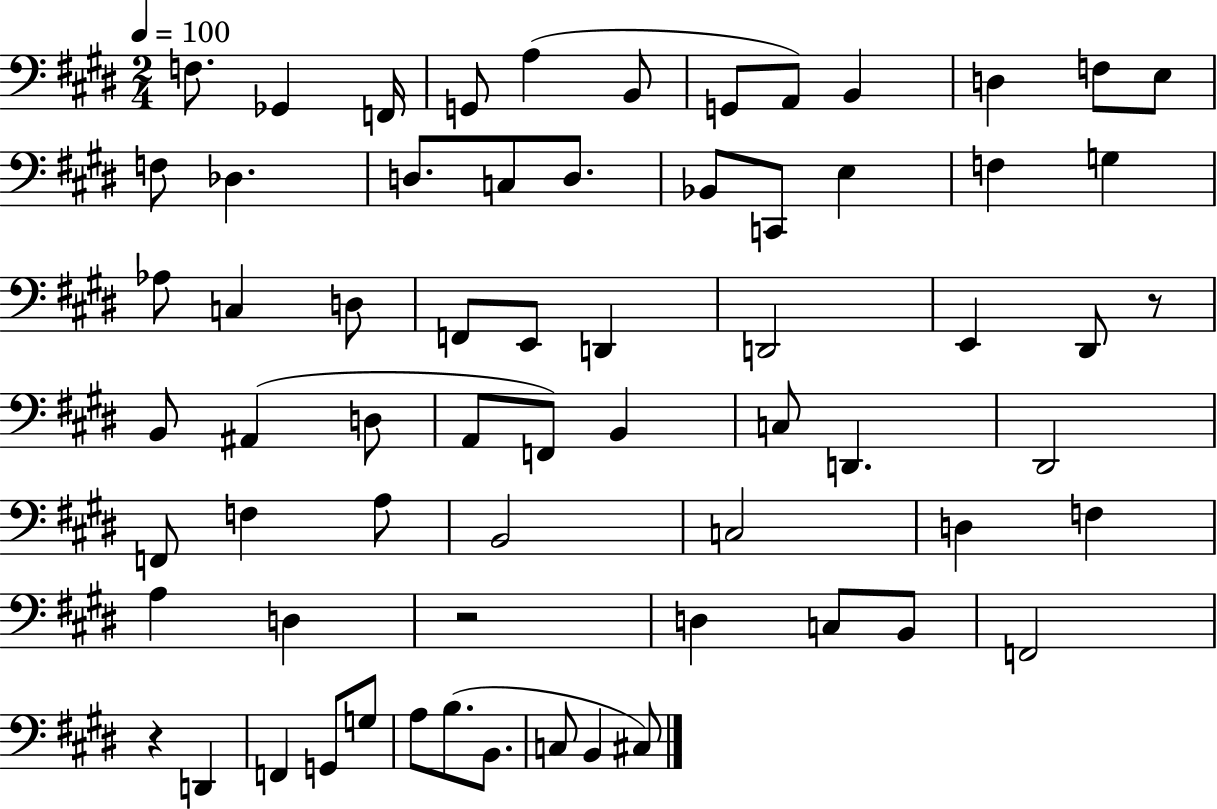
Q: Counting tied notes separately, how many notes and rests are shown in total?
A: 66